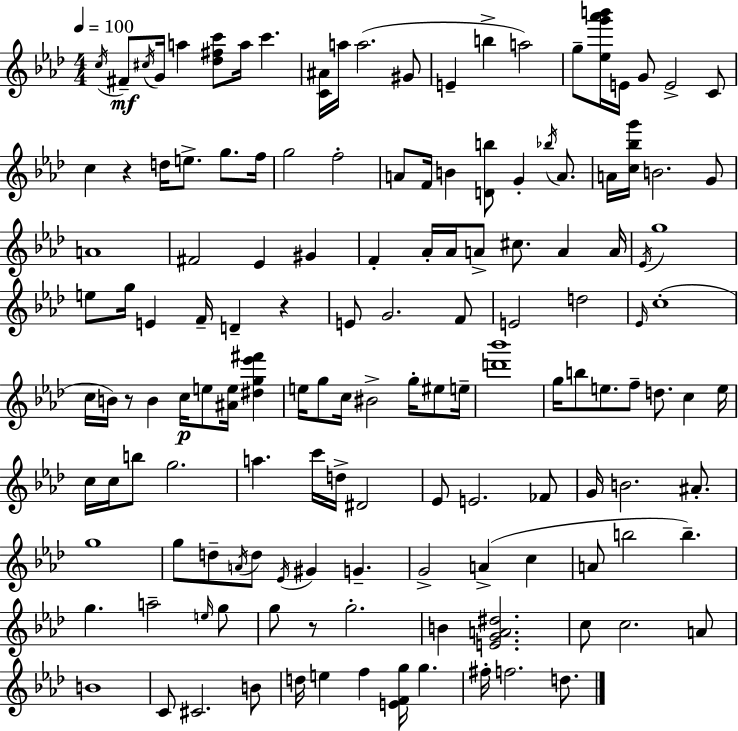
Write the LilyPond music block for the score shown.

{
  \clef treble
  \numericTimeSignature
  \time 4/4
  \key f \minor
  \tempo 4 = 100
  \acciaccatura { c''16 }\mf fis'8-- \acciaccatura { cis''16 } g'16 a''4 <des'' fis'' c'''>8 a''16 c'''4. | <c' ais'>16 a''16 a''2.( gis'8 | e'4-- b''4-> a''2) | g''8-- <ees'' g''' aes''' b'''>16 e'16 g'8 e'2-> c'8 | \break c''4 r4 d''16 e''8.-> g''8. f''16 | g''2 f''2-. | a'8 f'16 b'4 <d' b''>8 g'4-. \acciaccatura { bes''16 } a'8. | a'16 <c'' bes'' g'''>16 b'2. g'8 | \break a'1 | fis'2 ees'4 gis'4 | f'4-. aes'16-. aes'16 a'8-> cis''8. a'4 a'16 | \acciaccatura { ees'16 } g''1 | \break e''8 g''16 e'4 f'16-- d'4-- r4 | e'8 g'2. f'8 | e'2 d''2 | \grace { ees'16 } c''1-.( | \break c''16 b'16) r8 b'4 c''16\p e''8 <ais' e''>16 <dis'' g'' ees''' fis'''>4 | e''16 g''8 c''16 bis'2-> g''16-. eis''8 e''16-- | <d''' bes'''>1 | g''16 b''8 e''8. f''8-- d''8. c''4 e''16 | \break c''16 c''16 b''8 g''2. | a''4. c'''16 d''16-> dis'2 | ees'8 e'2. fes'8 | g'16 b'2. ais'8.-. | \break g''1 | g''8 d''8-- \acciaccatura { a'16 } d''8 \acciaccatura { ees'16 } gis'4 g'4.-- | g'2-> a'4->( c''4 | a'8 b''2 b''4.--) | \break g''4. a''2-- \grace { e''16 } g''8 | g''8 r8 g''2.-. | b'4 <e' g' a' dis''>2. | c''8 c''2. a'8 | \break b'1 | c'8 cis'2. b'8 | d''16 e''4 f''4 <e' f' g''>16 g''4. | fis''16-. f''2. d''8. | \break \bar "|."
}